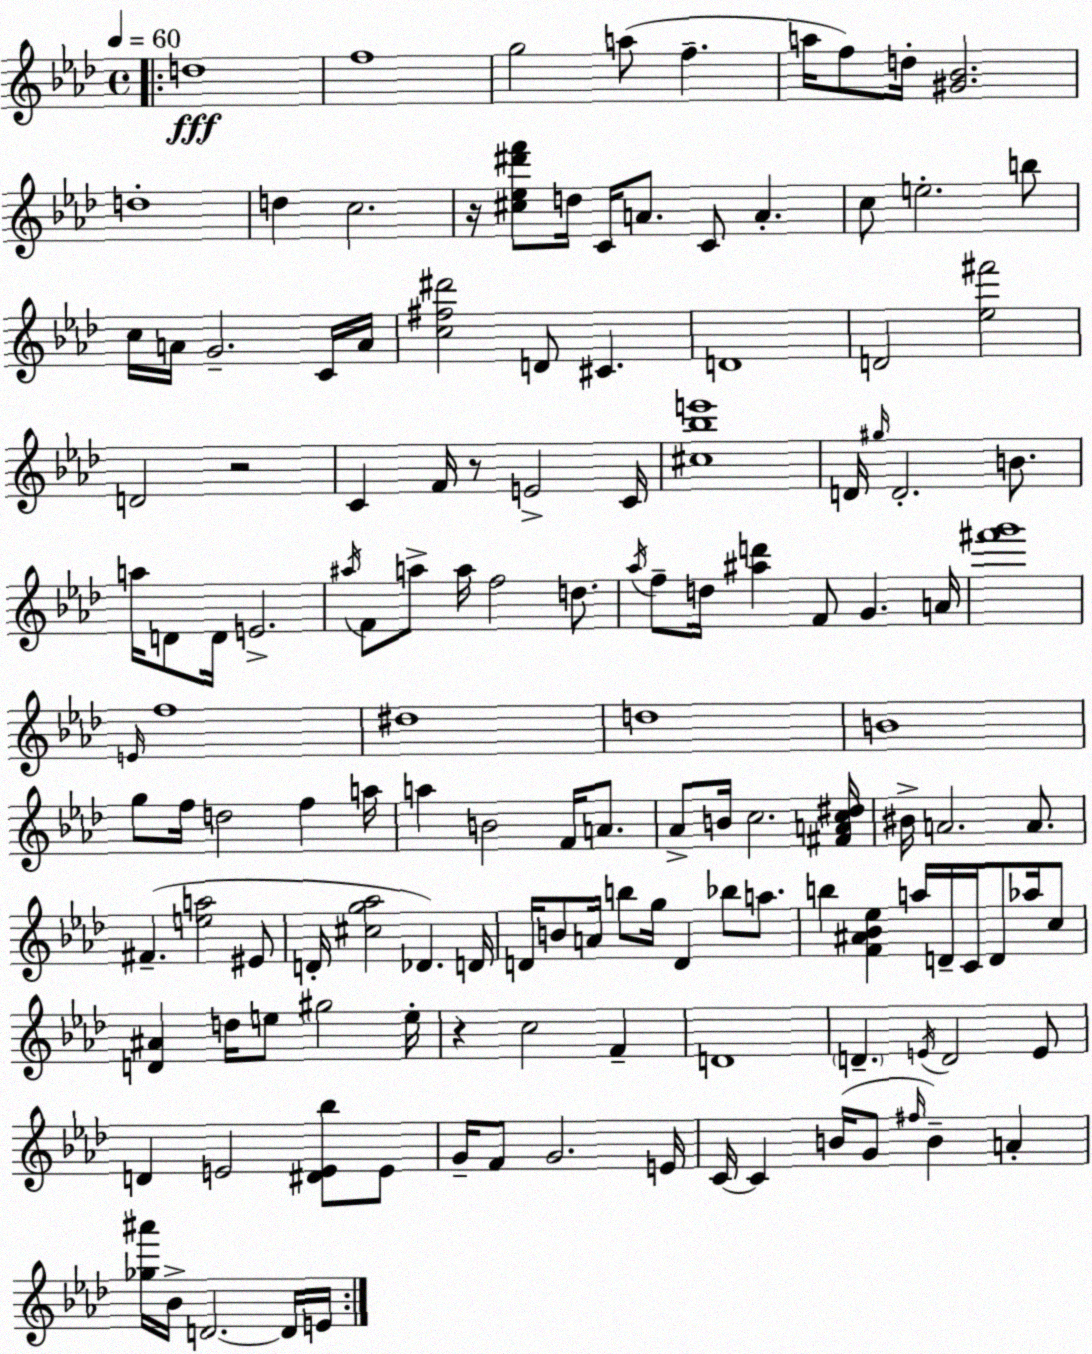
X:1
T:
M:C
L:1/8
Q:1/4=60
K:Ab
|: !fff!=d8 | f8 | g4 (=a !tenuto!f3 | =a/2 f) .=d/2 [^GB]6 |
.=d8 | =d2 c6 | z/2 [^ce^d'f'] =d/2 =C/2 =A3/2 =C .=A3 | c .=e6 =b |
c/2 =A/2 !tenuto!G6 C/2 =A/2 | [c^f^d']4 =D ^C3 | =D8 | =D4 [e^f']4 |
=D4 z4 | C2 F/2 z !accent!=E4 C/2 | [^cb=e']8 | =D/2 {^g/2} .=D6 =B3/2 |
=a/2 =D =D/2 !accent!=E6 | {/^a/2} F !accent!=a =a/2 f4 =d3/2 | {/a/2} !tenuto!f =d/2 [^a=d']2 F G3 =A/2 | [^f'g']8 |
{=E/2} f8 | ^d8 | =d8 | =B8 |
g f/2 =d4 f2 =a/2 | =a2 =B4 F/2 =A3/2 | !accent!A =B/2 c6 [^F=Ac^d]/2 | !accent!^B/2 =A6 =A3/2 |
(!tenuto!^F3 [=e=a]4 ^E | .=D/2 [^cga]4 _D3) =D/2 | =D/2 =B =A/2 =b g/2 =D2 _b =a3/2 | =b2 [F^A_Be]2 =a/2 !tenuto!=D/2 C/2 =D _a/2 c |
[=D^A]2 =d/2 =e ^g4 .=e/2 | z2 c4 !tenuto!F2 | =D8 | !tenuto!=D3 {/=E/2} =D4 =E |
=D2 =E4 [^D=Eb] =E | !tenuto!G/2 F G6 =E/2 | C/2- C2 (=B/2 G {^f/2} !tenuto!=B2) .=A2 | [_g^a']/2 !accent!B/2 =D6- =D/2 =E/2 :|